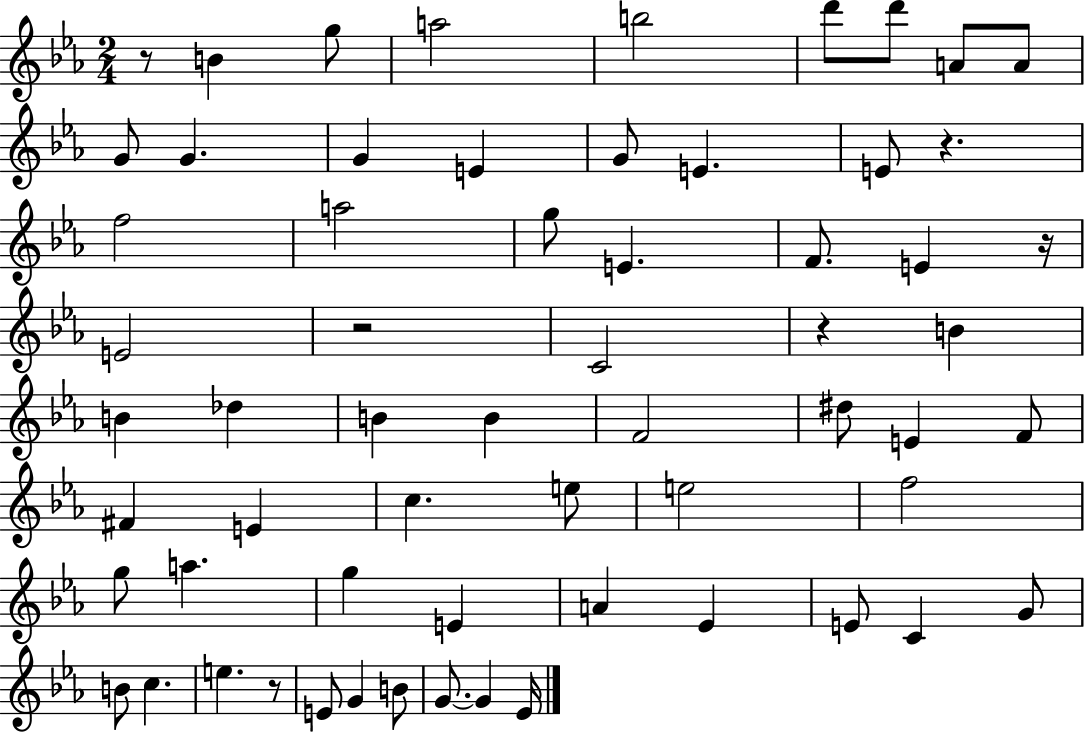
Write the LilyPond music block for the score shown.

{
  \clef treble
  \numericTimeSignature
  \time 2/4
  \key ees \major
  r8 b'4 g''8 | a''2 | b''2 | d'''8 d'''8 a'8 a'8 | \break g'8 g'4. | g'4 e'4 | g'8 e'4. | e'8 r4. | \break f''2 | a''2 | g''8 e'4. | f'8. e'4 r16 | \break e'2 | r2 | c'2 | r4 b'4 | \break b'4 des''4 | b'4 b'4 | f'2 | dis''8 e'4 f'8 | \break fis'4 e'4 | c''4. e''8 | e''2 | f''2 | \break g''8 a''4. | g''4 e'4 | a'4 ees'4 | e'8 c'4 g'8 | \break b'8 c''4. | e''4. r8 | e'8 g'4 b'8 | g'8.~ g'4 ees'16 | \break \bar "|."
}